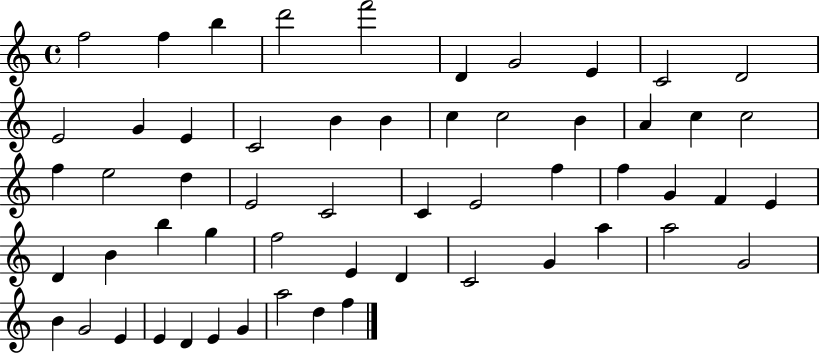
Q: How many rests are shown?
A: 0